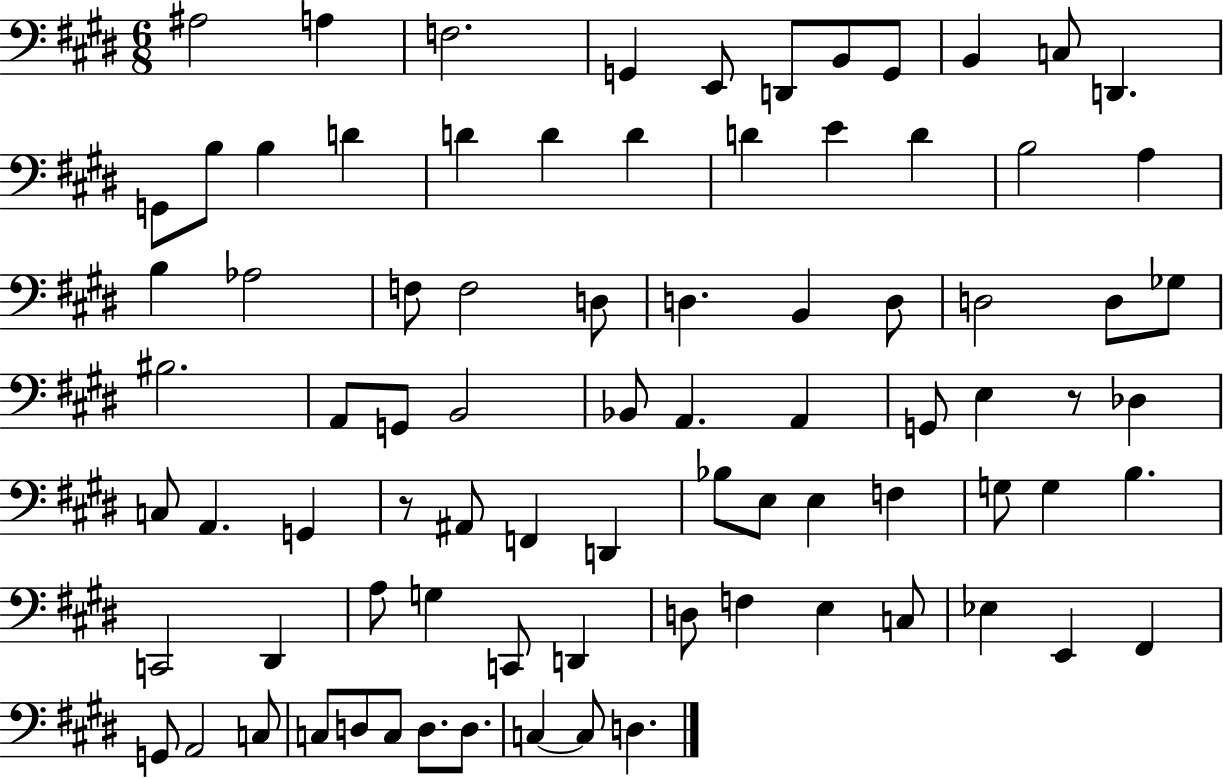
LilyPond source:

{
  \clef bass
  \numericTimeSignature
  \time 6/8
  \key e \major
  ais2 a4 | f2. | g,4 e,8 d,8 b,8 g,8 | b,4 c8 d,4. | \break g,8 b8 b4 d'4 | d'4 d'4 d'4 | d'4 e'4 d'4 | b2 a4 | \break b4 aes2 | f8 f2 d8 | d4. b,4 d8 | d2 d8 ges8 | \break bis2. | a,8 g,8 b,2 | bes,8 a,4. a,4 | g,8 e4 r8 des4 | \break c8 a,4. g,4 | r8 ais,8 f,4 d,4 | bes8 e8 e4 f4 | g8 g4 b4. | \break c,2 dis,4 | a8 g4 c,8 d,4 | d8 f4 e4 c8 | ees4 e,4 fis,4 | \break g,8 a,2 c8 | c8 d8 c8 d8. d8. | c4~ c8 d4. | \bar "|."
}